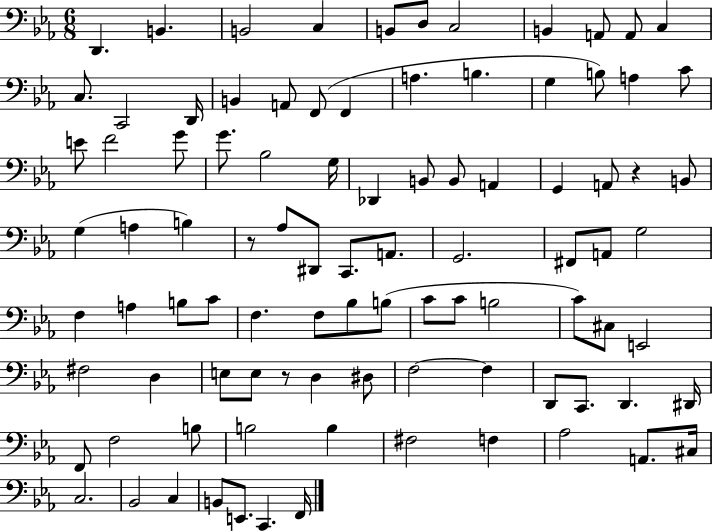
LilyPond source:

{
  \clef bass
  \numericTimeSignature
  \time 6/8
  \key ees \major
  d,4. b,4. | b,2 c4 | b,8 d8 c2 | b,4 a,8 a,8 c4 | \break c8. c,2 d,16 | b,4 a,8 f,8( f,4 | a4. b4. | g4 b8) a4 c'8 | \break e'8 f'2 g'8 | g'8. bes2 g16 | des,4 b,8 b,8 a,4 | g,4 a,8 r4 b,8 | \break g4( a4 b4) | r8 aes8 dis,8 c,8. a,8. | g,2. | fis,8 a,8 g2 | \break f4 a4 b8 c'8 | f4. f8 bes8 b8( | c'8 c'8 b2 | c'8) cis8 e,2 | \break fis2 d4 | e8 e8 r8 d4 dis8 | f2~ f4 | d,8 c,8. d,4. dis,16 | \break f,8 f2 b8 | b2 b4 | fis2 f4 | aes2 a,8. cis16 | \break c2. | bes,2 c4 | b,8 e,8. c,4. f,16 | \bar "|."
}